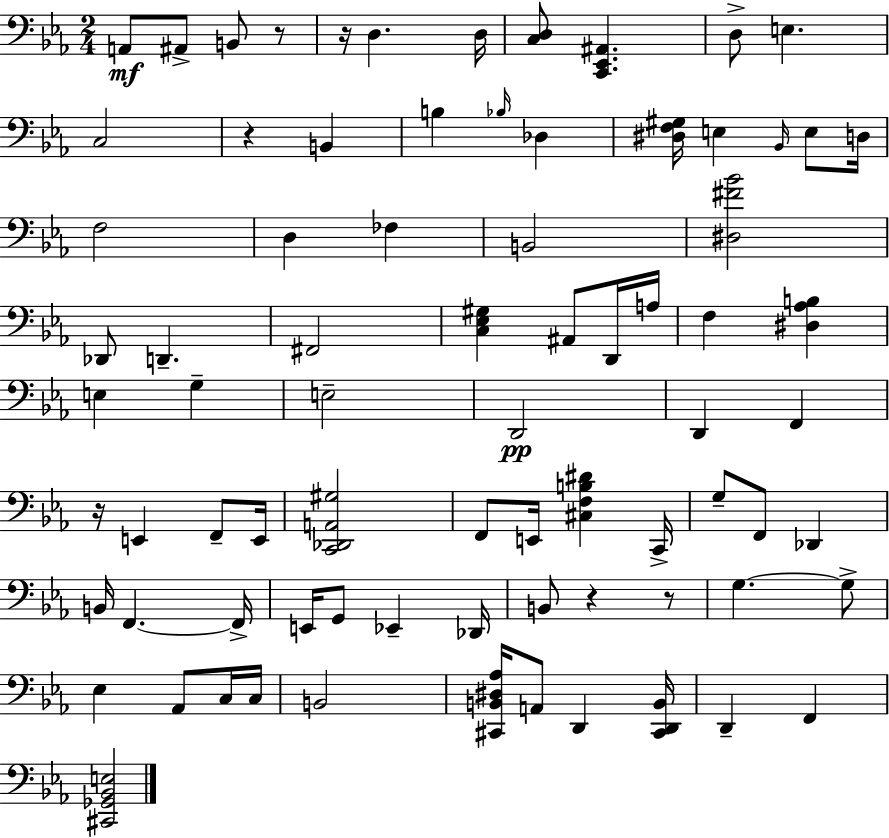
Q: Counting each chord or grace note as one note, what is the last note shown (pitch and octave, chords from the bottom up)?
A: [C#2,Gb2,Bb2,E3]